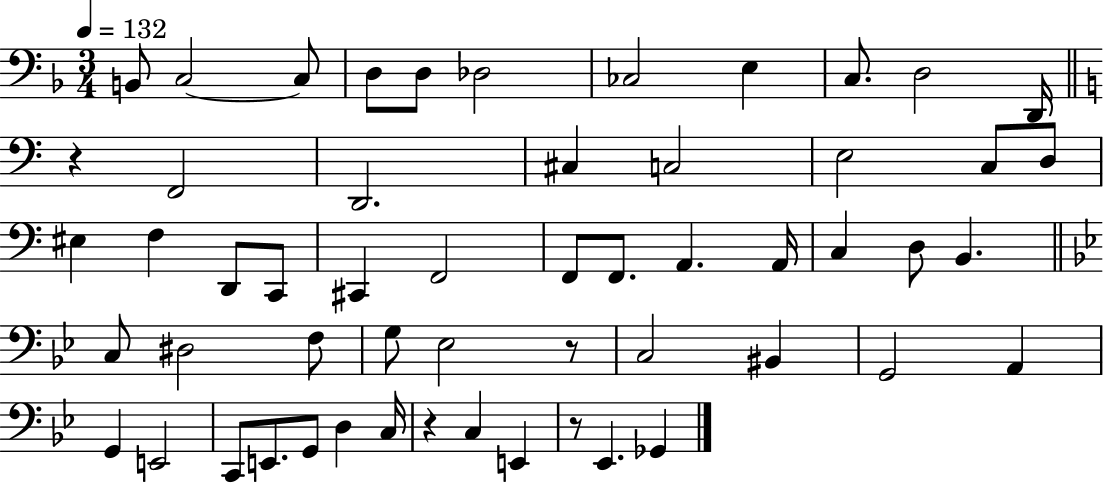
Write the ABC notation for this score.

X:1
T:
M:3/4
L:1/8
Q:1/4=132
K:F clef=bass
=B,, C,4- C, | D, D, _D,4 | _C,4 E,2 | C,3/2 D,4 D,,/2 ||
K:Am clef=bass
z2 F,,4 | D,,6 | ^C,2 =C,4 | E,4 C, D, |
^E,2 F,2 D,, C,, | ^C,,2 F,,4 | F,, F,,3/2 A,,3 A,,/2 | C,2 D, B,,3 ||
K:Bb clef=bass
C, ^D,4 F, | G, E,4 z | C,4 ^B,,2 | G,,4 A,,2 |
G,,2 =E,,4 | C,, =E,,3/2 G,, D,2 C,/2 | z2 C,2 =E,,2 | z E,,3 _G,,2 |]